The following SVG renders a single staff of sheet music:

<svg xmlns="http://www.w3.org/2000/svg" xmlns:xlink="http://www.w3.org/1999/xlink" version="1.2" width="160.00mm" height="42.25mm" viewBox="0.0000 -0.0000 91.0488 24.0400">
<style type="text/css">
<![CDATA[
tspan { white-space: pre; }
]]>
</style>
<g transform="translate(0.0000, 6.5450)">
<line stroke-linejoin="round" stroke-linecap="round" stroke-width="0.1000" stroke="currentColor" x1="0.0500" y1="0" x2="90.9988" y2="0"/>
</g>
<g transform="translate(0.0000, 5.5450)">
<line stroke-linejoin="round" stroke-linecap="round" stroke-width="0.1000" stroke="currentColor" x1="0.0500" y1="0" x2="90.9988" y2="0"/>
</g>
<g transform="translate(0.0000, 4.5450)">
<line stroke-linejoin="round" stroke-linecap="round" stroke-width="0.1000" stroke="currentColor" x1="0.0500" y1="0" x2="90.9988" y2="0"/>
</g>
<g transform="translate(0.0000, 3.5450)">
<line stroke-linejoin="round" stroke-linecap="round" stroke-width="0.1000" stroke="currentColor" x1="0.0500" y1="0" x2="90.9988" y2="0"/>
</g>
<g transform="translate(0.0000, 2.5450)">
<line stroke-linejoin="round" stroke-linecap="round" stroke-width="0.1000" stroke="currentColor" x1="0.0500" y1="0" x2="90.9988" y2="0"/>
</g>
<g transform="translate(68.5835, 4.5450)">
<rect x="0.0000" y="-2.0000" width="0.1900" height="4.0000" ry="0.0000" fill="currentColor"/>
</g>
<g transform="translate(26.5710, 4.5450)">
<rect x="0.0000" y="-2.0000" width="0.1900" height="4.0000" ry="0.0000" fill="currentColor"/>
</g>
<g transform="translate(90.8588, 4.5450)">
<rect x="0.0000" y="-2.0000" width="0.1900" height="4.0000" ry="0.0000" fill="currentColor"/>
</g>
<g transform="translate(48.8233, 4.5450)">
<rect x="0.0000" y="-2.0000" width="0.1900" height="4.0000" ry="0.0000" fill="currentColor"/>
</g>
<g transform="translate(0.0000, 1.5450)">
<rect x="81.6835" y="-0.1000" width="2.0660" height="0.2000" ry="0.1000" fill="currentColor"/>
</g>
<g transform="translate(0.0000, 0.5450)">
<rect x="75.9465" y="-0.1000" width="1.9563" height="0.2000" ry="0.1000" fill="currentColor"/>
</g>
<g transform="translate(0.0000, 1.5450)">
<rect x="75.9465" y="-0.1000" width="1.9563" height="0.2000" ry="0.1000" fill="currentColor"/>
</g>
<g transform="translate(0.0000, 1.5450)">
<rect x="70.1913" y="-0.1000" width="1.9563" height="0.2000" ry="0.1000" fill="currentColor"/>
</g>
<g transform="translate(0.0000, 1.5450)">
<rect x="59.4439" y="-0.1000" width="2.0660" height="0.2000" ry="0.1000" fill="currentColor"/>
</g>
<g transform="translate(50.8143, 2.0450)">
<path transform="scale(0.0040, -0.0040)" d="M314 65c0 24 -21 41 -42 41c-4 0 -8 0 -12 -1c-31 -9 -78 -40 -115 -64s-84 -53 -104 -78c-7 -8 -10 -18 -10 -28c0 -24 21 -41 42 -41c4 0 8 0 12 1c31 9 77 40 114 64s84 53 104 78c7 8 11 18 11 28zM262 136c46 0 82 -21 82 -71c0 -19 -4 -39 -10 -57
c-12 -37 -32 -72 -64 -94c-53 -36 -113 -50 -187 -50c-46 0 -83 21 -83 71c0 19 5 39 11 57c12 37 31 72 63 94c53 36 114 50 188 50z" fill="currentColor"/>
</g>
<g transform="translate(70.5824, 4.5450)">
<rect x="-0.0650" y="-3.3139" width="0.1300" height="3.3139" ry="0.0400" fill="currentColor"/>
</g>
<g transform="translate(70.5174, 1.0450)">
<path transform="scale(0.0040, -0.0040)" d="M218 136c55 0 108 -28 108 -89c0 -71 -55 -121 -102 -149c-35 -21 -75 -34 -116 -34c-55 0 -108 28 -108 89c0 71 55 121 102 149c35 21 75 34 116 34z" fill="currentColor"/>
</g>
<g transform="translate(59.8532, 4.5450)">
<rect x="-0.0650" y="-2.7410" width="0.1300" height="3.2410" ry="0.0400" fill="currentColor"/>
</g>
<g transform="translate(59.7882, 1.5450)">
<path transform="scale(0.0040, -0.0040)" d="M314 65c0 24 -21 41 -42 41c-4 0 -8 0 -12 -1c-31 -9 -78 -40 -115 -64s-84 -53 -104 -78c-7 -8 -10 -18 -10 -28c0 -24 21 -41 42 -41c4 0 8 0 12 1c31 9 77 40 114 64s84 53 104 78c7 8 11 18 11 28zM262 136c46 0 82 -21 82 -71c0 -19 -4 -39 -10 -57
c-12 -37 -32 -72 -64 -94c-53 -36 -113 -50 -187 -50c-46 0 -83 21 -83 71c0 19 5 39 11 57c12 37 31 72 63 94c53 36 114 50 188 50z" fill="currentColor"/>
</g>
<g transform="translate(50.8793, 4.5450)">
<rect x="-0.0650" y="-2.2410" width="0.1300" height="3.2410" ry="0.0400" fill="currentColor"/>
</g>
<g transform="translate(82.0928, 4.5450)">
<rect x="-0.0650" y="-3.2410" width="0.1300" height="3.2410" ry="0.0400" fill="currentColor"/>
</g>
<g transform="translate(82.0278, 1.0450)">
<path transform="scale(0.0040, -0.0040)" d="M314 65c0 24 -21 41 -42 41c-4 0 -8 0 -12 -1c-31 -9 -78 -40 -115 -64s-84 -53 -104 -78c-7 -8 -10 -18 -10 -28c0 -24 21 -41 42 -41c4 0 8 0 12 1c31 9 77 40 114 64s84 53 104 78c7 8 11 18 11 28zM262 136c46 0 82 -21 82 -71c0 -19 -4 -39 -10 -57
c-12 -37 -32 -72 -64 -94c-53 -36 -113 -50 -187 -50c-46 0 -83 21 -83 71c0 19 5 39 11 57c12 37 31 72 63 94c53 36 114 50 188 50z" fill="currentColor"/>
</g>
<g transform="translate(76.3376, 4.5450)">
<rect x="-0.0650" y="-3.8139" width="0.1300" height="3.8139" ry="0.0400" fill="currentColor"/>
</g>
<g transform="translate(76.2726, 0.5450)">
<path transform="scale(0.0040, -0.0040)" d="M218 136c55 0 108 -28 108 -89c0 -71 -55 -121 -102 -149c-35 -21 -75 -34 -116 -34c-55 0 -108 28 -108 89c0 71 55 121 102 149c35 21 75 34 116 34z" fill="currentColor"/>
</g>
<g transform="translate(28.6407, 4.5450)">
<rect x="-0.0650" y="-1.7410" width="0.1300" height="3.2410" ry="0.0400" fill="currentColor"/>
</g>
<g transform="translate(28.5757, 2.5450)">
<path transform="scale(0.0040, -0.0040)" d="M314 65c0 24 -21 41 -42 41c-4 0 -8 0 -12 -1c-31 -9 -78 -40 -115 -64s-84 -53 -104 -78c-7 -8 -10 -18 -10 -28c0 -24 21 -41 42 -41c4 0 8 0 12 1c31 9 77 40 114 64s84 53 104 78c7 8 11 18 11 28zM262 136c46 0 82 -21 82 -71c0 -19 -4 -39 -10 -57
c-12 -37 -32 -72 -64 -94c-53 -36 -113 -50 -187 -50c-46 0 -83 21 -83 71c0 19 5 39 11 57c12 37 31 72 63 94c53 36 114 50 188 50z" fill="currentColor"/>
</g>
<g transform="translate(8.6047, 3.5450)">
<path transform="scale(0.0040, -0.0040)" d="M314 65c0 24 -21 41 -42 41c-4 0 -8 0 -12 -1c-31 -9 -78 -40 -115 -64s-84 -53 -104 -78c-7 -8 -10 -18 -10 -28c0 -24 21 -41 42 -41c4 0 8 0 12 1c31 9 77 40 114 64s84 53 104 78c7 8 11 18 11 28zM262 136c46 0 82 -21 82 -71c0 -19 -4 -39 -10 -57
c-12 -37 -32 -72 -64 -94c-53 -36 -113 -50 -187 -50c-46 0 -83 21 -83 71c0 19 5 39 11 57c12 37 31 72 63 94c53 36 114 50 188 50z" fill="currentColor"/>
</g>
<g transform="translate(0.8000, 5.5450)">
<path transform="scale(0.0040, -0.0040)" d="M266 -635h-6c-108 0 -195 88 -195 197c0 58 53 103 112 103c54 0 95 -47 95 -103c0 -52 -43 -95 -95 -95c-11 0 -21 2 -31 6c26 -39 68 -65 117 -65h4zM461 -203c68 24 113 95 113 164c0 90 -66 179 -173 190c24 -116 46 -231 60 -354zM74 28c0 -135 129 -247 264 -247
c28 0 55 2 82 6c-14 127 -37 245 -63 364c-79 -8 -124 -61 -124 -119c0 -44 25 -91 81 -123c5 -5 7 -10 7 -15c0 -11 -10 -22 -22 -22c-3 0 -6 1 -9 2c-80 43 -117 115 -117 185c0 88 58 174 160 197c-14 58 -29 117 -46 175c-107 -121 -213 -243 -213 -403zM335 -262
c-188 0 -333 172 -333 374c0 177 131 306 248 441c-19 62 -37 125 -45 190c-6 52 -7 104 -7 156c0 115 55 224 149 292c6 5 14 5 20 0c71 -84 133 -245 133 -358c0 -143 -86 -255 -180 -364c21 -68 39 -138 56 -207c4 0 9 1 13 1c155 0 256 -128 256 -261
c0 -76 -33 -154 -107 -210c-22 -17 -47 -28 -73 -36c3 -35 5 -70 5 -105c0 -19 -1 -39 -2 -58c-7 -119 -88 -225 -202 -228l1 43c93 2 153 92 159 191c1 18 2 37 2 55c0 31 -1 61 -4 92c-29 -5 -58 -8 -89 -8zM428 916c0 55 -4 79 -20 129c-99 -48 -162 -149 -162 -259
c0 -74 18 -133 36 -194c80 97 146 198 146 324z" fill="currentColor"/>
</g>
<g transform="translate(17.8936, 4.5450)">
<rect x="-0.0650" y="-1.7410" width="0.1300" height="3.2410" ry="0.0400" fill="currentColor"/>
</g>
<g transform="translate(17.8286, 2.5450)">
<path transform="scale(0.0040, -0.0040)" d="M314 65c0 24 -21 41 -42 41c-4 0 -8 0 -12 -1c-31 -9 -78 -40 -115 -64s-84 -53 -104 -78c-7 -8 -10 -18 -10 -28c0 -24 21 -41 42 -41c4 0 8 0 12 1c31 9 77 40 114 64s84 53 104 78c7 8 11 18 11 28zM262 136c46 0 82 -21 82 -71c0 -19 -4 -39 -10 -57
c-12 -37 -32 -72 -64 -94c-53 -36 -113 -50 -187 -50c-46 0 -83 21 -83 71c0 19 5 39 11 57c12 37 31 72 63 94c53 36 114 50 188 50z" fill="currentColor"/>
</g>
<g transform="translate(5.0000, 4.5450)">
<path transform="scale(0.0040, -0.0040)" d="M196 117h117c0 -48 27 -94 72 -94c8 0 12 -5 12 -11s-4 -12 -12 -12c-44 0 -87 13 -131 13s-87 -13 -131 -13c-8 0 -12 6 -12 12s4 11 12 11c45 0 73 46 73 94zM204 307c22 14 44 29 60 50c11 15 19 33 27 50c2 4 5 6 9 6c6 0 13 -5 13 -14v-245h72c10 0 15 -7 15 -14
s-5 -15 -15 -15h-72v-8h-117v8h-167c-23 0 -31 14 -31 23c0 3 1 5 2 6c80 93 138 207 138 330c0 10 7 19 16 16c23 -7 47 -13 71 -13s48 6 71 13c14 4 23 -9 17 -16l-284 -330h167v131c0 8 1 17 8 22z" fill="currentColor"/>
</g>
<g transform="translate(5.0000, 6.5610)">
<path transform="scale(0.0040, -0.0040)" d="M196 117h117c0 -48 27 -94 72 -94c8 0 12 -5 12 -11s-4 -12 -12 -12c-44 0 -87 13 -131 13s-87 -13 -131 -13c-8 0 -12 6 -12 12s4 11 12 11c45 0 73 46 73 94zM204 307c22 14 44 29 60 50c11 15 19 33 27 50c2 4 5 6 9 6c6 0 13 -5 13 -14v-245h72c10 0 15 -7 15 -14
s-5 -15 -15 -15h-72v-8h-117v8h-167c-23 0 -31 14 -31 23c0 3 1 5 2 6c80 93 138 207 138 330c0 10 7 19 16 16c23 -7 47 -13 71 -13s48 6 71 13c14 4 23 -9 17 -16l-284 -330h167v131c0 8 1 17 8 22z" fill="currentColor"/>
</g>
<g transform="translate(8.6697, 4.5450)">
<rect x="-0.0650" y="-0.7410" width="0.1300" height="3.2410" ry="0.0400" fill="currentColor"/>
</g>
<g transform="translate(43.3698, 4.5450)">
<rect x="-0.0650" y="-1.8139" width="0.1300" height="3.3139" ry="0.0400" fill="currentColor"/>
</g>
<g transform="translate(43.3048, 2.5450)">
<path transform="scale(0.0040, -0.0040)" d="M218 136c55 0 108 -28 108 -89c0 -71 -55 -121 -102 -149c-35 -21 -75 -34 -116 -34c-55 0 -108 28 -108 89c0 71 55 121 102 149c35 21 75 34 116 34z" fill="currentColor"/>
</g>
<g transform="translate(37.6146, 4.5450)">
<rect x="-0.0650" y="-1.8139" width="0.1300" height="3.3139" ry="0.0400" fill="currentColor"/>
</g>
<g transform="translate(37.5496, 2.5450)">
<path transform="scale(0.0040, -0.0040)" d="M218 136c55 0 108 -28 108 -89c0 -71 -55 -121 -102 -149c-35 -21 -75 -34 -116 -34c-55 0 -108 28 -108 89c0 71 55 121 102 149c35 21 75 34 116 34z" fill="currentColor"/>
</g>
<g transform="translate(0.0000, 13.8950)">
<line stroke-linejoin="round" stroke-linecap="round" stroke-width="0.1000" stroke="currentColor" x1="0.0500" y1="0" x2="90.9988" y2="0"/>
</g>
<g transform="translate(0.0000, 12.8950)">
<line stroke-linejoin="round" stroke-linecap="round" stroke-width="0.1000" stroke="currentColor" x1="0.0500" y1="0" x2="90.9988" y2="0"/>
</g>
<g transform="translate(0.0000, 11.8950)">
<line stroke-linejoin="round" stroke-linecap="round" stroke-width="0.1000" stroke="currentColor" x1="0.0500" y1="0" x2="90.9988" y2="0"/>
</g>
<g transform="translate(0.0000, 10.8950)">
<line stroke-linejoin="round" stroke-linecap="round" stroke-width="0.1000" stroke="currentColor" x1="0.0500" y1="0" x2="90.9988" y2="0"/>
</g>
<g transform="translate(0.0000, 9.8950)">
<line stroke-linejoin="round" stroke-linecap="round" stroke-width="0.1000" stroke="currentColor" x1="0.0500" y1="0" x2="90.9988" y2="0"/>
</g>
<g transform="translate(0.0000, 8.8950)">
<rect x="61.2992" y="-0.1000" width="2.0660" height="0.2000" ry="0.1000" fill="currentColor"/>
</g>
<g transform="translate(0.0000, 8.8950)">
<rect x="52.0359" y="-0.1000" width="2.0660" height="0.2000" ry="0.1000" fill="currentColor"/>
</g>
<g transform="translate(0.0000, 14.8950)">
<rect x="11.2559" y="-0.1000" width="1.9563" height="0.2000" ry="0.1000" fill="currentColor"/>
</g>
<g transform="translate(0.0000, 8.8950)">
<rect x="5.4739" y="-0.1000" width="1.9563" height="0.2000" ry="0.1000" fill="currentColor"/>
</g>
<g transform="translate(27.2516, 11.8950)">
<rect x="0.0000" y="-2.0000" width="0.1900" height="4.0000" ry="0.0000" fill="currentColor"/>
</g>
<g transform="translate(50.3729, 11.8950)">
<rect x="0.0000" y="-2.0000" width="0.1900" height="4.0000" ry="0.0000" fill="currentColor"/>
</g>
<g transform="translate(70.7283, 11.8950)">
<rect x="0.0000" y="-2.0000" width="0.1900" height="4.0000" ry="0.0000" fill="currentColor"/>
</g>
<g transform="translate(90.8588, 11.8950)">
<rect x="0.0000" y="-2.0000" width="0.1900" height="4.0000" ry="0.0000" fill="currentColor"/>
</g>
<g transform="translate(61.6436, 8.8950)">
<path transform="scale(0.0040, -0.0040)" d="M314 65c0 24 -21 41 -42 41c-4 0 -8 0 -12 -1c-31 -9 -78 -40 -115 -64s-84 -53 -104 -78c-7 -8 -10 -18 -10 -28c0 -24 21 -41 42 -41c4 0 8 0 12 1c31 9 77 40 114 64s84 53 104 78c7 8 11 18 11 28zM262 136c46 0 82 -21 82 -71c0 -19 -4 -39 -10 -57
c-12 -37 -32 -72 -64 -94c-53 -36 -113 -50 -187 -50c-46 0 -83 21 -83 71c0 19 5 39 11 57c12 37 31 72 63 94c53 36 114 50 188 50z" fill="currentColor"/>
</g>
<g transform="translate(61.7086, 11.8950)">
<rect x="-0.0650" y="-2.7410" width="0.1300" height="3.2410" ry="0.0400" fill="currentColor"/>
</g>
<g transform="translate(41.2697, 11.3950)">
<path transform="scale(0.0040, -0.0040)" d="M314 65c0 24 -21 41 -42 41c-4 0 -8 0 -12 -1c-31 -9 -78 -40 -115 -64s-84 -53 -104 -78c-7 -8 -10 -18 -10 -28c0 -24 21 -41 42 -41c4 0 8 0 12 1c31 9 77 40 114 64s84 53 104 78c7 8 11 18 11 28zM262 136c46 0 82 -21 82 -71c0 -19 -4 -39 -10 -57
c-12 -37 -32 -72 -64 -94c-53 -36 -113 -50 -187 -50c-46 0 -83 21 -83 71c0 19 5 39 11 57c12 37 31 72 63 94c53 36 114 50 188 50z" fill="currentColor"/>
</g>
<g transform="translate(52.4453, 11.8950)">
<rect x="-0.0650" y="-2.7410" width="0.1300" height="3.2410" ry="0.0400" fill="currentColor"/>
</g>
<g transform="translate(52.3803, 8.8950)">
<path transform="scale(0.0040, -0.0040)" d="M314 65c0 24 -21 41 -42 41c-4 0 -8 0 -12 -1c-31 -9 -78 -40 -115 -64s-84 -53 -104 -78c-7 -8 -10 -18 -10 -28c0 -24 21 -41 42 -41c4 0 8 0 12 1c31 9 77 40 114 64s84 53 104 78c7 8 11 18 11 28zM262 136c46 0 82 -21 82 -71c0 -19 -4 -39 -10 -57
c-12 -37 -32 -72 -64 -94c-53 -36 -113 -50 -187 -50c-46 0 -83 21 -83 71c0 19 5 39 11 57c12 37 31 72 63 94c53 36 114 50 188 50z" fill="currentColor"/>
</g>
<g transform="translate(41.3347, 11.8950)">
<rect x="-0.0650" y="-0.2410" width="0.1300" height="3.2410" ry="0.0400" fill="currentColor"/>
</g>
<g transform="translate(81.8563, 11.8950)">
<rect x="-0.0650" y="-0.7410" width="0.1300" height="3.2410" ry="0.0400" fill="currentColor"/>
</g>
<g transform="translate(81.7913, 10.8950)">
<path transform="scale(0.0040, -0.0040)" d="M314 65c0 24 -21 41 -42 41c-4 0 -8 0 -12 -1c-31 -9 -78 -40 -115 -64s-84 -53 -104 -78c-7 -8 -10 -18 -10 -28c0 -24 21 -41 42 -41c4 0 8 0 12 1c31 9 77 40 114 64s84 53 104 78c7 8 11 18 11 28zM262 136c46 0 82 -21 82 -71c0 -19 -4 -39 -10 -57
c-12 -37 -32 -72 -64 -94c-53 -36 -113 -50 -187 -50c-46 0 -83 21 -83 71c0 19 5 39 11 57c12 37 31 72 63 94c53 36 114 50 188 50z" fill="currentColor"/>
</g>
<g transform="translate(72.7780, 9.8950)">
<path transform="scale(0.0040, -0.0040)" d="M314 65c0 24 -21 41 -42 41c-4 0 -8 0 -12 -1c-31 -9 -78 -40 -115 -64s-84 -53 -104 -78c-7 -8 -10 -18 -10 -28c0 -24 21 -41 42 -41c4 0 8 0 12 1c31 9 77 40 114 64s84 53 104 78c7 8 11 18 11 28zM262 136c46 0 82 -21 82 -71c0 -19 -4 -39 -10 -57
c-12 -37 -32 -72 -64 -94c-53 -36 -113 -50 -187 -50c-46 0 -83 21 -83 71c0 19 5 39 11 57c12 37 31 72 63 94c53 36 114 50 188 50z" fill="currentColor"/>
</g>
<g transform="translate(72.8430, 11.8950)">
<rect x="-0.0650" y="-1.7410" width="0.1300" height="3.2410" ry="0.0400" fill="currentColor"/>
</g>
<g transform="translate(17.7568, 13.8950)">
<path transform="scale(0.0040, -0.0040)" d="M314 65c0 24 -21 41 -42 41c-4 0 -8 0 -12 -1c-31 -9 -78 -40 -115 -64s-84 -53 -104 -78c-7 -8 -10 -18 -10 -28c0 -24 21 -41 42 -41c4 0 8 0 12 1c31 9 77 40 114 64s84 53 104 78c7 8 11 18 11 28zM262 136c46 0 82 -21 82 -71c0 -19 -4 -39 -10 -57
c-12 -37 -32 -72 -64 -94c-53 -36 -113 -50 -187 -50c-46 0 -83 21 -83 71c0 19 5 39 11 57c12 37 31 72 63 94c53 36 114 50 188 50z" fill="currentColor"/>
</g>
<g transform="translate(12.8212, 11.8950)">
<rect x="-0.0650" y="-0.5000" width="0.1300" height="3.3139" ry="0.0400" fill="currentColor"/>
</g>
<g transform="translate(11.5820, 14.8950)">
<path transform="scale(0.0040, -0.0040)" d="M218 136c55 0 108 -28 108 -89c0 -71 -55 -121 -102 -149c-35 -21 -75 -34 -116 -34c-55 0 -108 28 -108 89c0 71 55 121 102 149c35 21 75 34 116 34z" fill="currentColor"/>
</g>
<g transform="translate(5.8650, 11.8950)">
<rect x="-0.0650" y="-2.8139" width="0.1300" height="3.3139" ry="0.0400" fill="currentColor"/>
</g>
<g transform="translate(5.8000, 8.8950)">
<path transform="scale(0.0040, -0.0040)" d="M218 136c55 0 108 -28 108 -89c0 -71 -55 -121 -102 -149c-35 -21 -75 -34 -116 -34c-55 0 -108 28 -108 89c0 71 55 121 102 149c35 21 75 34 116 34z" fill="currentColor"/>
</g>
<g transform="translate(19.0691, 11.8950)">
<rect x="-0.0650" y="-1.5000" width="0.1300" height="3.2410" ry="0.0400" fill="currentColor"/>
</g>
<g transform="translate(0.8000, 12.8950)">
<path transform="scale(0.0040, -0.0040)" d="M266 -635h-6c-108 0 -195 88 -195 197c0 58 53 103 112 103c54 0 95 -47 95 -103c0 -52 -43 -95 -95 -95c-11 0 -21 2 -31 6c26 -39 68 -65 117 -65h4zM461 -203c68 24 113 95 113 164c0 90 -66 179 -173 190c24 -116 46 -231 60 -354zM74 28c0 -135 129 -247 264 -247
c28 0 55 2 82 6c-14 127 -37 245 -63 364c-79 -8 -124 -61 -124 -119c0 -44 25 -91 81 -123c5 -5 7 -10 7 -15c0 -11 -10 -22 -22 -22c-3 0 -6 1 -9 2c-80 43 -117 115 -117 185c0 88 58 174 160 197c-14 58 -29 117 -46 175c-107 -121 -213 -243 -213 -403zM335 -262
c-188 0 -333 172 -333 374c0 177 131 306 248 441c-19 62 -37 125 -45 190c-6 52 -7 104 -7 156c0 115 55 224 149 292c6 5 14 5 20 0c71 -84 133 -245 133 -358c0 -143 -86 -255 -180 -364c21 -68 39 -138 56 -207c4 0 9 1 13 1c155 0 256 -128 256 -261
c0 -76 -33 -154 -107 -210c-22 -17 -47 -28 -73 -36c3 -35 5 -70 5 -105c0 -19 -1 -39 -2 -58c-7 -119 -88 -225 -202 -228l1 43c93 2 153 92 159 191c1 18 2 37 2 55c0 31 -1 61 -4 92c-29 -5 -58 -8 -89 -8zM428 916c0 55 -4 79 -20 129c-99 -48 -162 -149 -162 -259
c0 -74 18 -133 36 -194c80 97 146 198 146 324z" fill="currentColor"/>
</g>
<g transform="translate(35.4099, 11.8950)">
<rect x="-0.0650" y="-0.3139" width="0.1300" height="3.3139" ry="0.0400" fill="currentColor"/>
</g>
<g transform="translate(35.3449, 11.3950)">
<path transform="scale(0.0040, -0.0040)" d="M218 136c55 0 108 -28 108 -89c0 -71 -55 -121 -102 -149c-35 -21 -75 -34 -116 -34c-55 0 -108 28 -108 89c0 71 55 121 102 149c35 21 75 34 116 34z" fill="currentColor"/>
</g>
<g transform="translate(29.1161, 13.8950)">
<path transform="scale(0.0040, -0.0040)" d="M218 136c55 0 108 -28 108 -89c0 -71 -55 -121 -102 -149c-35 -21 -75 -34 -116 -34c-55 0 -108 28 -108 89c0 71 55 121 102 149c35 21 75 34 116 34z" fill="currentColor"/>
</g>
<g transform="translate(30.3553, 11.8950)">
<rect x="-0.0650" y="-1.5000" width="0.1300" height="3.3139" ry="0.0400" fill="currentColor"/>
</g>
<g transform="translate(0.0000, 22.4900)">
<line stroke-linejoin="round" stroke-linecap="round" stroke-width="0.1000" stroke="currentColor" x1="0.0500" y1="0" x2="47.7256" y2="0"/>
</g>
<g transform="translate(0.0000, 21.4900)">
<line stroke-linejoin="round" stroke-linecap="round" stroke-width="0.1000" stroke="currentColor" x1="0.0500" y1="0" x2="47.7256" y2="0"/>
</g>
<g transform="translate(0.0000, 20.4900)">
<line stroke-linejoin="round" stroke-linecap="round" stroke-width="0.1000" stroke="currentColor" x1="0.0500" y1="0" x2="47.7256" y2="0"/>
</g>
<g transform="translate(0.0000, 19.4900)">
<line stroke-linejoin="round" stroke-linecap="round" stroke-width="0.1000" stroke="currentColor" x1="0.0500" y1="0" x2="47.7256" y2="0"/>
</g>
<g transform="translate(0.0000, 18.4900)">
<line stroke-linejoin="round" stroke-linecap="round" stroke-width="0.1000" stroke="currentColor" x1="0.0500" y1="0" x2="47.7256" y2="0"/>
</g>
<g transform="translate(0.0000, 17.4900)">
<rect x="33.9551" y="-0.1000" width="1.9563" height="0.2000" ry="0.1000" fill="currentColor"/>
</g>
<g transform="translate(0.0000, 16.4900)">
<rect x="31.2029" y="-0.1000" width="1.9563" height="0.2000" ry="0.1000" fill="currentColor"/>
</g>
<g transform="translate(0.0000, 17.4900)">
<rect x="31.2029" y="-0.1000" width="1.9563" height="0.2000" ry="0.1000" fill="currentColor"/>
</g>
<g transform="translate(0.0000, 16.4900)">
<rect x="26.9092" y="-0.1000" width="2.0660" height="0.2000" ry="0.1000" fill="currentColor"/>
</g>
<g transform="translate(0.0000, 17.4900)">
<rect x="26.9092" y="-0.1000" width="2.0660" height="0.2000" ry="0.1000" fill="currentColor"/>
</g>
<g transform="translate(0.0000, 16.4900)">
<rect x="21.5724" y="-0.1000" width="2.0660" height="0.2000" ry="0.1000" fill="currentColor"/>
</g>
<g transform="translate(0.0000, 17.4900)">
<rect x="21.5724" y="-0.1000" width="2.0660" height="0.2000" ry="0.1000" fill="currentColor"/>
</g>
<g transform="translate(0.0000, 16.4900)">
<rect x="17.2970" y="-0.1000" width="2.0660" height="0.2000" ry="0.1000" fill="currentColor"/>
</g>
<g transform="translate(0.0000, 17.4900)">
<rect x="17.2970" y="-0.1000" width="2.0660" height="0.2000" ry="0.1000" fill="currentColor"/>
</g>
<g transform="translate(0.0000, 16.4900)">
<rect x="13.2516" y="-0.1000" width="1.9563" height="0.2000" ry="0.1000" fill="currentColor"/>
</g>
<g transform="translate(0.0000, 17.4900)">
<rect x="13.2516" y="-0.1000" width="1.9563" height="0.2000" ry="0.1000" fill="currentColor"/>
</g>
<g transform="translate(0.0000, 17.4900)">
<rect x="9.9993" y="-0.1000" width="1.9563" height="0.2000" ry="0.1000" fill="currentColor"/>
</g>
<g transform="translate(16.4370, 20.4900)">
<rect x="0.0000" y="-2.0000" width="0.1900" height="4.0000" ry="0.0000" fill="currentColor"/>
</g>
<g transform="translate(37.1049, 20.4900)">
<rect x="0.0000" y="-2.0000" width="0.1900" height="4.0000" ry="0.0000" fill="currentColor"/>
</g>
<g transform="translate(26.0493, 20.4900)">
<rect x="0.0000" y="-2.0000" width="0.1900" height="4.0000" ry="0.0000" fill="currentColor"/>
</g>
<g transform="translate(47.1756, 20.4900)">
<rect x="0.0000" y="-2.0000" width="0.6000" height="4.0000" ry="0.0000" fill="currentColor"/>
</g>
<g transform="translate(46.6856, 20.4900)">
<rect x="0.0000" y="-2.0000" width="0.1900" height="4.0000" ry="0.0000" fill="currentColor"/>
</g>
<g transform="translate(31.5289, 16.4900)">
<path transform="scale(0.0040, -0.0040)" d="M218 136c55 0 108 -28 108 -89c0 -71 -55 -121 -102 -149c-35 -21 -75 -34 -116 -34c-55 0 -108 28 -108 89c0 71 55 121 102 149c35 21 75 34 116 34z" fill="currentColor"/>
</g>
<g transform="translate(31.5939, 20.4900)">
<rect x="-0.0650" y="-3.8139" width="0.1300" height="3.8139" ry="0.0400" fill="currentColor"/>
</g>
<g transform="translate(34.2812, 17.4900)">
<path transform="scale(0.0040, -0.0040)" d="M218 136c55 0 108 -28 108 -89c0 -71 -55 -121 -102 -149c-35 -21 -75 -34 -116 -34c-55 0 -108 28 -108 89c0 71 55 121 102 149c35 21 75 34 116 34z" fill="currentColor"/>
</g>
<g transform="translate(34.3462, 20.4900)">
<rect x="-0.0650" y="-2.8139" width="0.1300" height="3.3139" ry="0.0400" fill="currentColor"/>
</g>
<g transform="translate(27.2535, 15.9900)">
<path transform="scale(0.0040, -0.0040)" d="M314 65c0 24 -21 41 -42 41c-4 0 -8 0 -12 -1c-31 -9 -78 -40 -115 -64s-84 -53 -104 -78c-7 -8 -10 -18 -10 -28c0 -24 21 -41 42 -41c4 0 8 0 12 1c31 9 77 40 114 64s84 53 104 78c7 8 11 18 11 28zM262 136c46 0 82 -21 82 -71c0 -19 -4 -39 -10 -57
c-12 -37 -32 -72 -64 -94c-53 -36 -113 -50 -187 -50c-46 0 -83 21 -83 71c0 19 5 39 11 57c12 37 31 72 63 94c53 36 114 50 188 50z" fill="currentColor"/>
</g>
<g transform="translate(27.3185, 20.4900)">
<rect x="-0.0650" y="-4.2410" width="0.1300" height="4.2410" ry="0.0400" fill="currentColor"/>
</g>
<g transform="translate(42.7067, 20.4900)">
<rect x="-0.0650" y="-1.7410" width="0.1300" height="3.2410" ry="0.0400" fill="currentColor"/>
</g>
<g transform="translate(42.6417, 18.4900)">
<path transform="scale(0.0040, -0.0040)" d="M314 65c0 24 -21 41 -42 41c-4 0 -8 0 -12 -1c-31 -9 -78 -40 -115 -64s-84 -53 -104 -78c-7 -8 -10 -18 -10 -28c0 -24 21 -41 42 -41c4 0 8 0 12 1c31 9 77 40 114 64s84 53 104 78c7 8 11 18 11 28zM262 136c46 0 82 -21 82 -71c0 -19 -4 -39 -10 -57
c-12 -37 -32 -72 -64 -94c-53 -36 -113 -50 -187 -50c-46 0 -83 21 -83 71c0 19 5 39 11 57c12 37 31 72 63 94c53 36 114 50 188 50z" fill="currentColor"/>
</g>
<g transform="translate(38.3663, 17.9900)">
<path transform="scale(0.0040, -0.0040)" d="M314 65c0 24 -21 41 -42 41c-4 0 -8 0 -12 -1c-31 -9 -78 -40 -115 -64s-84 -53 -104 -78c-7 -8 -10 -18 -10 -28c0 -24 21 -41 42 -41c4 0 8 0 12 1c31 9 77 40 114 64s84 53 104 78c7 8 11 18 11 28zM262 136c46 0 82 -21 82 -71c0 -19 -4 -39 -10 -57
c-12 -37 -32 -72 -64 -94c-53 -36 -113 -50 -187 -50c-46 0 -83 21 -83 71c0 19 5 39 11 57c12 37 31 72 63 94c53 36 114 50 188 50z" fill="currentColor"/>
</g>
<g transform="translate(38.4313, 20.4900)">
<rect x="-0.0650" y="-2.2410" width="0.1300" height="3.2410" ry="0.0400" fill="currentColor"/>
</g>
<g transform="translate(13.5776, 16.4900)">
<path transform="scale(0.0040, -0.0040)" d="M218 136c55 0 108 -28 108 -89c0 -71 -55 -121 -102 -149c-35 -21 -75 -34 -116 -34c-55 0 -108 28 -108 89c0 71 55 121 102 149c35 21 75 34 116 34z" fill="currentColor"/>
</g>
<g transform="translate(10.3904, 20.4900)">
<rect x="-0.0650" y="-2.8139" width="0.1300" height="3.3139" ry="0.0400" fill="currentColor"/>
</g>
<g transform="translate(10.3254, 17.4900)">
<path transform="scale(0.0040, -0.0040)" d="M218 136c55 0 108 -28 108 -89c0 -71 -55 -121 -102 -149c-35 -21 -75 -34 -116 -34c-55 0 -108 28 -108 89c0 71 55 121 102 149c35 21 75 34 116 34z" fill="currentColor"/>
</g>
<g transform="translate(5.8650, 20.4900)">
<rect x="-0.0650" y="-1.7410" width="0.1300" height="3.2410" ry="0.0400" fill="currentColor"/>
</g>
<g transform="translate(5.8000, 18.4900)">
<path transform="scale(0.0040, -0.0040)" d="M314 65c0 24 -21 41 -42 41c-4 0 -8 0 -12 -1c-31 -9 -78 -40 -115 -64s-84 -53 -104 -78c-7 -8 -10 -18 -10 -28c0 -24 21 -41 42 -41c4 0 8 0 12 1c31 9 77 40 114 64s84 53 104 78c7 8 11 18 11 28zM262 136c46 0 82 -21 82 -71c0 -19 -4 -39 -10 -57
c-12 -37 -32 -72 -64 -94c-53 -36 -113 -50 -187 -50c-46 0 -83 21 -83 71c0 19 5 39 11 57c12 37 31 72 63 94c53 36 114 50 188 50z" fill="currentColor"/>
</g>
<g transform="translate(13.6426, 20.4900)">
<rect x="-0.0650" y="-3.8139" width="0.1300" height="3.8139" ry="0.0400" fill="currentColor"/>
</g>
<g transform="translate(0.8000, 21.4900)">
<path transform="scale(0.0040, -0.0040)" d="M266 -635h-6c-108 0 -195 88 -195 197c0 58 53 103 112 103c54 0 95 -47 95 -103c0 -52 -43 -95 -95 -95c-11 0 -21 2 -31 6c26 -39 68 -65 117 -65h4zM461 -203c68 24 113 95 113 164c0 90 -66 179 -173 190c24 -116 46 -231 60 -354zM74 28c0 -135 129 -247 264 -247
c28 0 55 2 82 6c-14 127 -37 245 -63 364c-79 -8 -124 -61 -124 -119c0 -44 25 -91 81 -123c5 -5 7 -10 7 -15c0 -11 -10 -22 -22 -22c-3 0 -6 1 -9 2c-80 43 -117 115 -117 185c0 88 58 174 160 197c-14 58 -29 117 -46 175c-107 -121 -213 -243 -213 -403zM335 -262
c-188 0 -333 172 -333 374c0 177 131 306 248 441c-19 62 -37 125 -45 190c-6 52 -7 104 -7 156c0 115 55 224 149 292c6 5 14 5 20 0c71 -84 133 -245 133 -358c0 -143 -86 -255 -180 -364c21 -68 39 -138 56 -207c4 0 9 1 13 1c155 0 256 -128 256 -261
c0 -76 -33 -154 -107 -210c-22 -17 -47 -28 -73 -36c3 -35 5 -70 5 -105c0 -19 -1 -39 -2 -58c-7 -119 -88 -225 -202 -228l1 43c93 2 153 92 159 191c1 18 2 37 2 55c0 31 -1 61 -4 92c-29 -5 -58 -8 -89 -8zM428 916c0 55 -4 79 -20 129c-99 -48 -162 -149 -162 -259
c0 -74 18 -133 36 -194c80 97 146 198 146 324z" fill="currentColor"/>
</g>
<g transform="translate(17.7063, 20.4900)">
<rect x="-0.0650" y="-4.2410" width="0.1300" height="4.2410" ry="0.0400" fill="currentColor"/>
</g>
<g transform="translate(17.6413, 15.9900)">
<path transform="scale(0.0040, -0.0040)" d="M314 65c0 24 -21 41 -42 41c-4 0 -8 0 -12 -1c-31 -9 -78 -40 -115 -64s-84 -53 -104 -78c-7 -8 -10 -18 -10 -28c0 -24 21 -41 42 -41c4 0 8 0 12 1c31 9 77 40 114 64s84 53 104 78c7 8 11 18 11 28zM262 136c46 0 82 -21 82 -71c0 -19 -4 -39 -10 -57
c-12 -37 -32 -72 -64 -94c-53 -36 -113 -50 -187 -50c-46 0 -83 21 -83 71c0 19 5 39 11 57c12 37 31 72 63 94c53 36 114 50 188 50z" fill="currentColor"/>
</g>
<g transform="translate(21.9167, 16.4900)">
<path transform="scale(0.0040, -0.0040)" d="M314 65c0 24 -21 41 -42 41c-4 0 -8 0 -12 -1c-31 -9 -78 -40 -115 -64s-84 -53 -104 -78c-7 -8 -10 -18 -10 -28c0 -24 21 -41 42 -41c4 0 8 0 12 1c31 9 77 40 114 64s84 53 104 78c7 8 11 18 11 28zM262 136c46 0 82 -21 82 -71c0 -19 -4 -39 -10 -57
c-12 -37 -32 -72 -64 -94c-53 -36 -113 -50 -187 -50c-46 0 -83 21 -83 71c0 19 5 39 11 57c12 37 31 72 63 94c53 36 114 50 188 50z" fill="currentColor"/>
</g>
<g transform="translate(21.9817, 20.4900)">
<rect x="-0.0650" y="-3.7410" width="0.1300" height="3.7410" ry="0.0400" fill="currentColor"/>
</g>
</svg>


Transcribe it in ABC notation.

X:1
T:
M:4/4
L:1/8
K:C
d4 f4 | f4 f2 f2 | g4 a4 | b2 c'2 b4 |
a2 C2 E4 | E2 c2 c4 | a4 a4 | f4 d4 |
f4 a2 c'2 | d'4 c'4 | d'4 c'2 a2 | g4 f4 |]